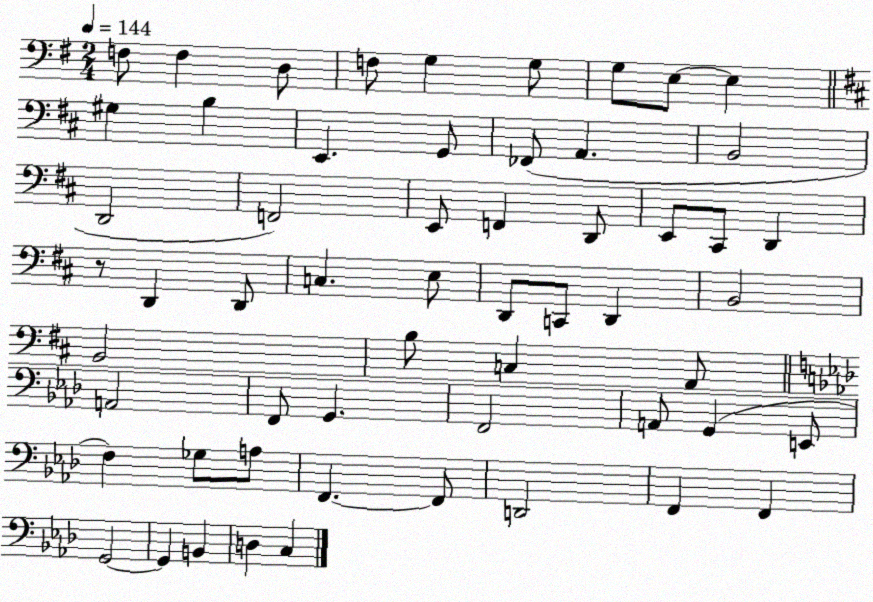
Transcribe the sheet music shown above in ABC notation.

X:1
T:
M:2/4
L:1/8
Q:1/4=144
K:G clef=bass
=F, =F,2 D, | =F, G,2 G, | G, E,- E,2 ||
K:D clef=bass
^G,2 B,2 | E,,3 G,, | (_F,, A,,3 | B,,4 |
D,,4 | =F,,4) | E,, =F,,2 D,, | E,, C,, D,,2 |
z D,,2 D,, | =C,3 E, | D,, =C,, D,,2 | B,,4 |
B,,4 | B, =C,2 A,, ||
K:Fm clef=bass
=A,,4 | F,, G,,3 | F,,4 | =A,, (G,,2 =E,, |
F,2) _G, =A, | F,,3- F,, | =D,,4 | F,,2 F,,2 |
G,,4- | G,,2 =B,,2 | =D,2 C,2 |]